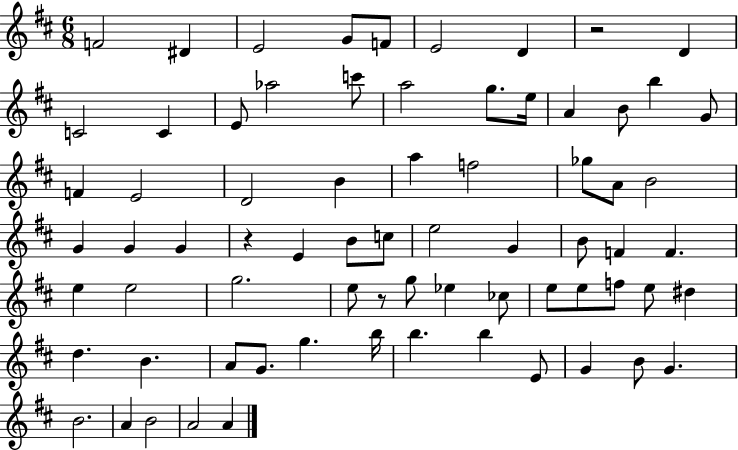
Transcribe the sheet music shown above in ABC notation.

X:1
T:
M:6/8
L:1/8
K:D
=F4 ^D2 | E4 G =F | E4 D2 | z4 D2 |
=C4 =C2 | E _a4 =c' | a4 g3/2 e/2 | A2 B b2 G |
=F2 E4 | D4 B2 | a2 =f4 | _g A B4 |
G2 G2 G2 | z2 E2 B =c | e4 G2 | B =F2 =F3 |
e2 e4 | g6 | e z g _e2 _c | e e =f e ^d2 |
d3 B3 | A G3/2 g3 b/2 | b3 b2 E | G2 B G3 |
B6 | A2 B4 | A4 A2 |]